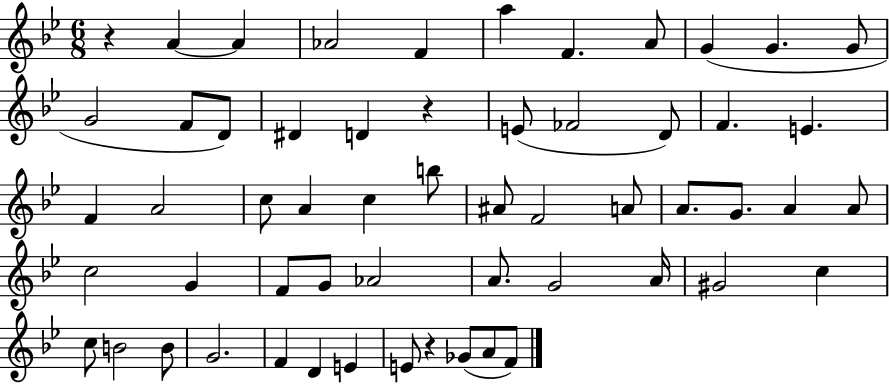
{
  \clef treble
  \numericTimeSignature
  \time 6/8
  \key bes \major
  r4 a'4~ a'4 | aes'2 f'4 | a''4 f'4. a'8 | g'4( g'4. g'8 | \break g'2 f'8 d'8) | dis'4 d'4 r4 | e'8( fes'2 d'8) | f'4. e'4. | \break f'4 a'2 | c''8 a'4 c''4 b''8 | ais'8 f'2 a'8 | a'8. g'8. a'4 a'8 | \break c''2 g'4 | f'8 g'8 aes'2 | a'8. g'2 a'16 | gis'2 c''4 | \break c''8 b'2 b'8 | g'2. | f'4 d'4 e'4 | e'8 r4 ges'8( a'8 f'8) | \break \bar "|."
}